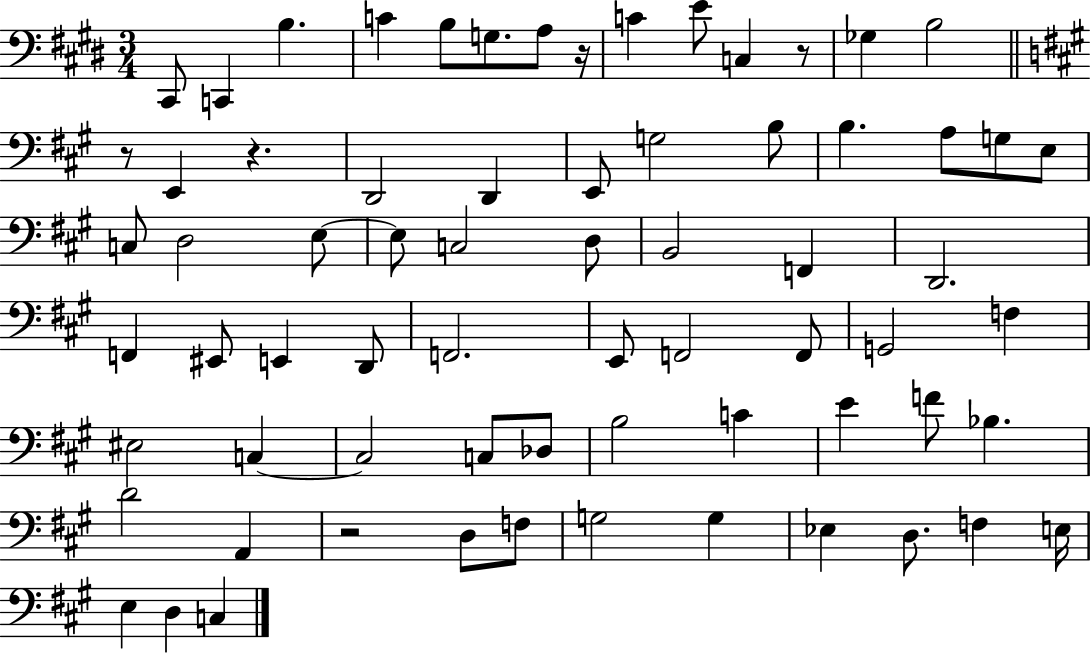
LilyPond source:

{
  \clef bass
  \numericTimeSignature
  \time 3/4
  \key e \major
  cis,8 c,4 b4. | c'4 b8 g8. a8 r16 | c'4 e'8 c4 r8 | ges4 b2 | \break \bar "||" \break \key a \major r8 e,4 r4. | d,2 d,4 | e,8 g2 b8 | b4. a8 g8 e8 | \break c8 d2 e8~ | e8 c2 d8 | b,2 f,4 | d,2. | \break f,4 eis,8 e,4 d,8 | f,2. | e,8 f,2 f,8 | g,2 f4 | \break eis2 c4~ | c2 c8 des8 | b2 c'4 | e'4 f'8 bes4. | \break d'2 a,4 | r2 d8 f8 | g2 g4 | ees4 d8. f4 e16 | \break e4 d4 c4 | \bar "|."
}